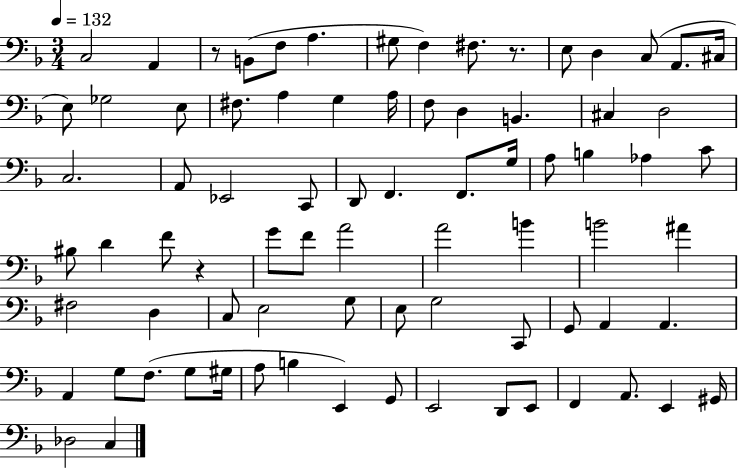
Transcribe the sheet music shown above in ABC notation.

X:1
T:
M:3/4
L:1/8
Q:1/4=132
K:F clef=bass
C,4 A,,2 | z (=B,, F, A,3 | ^G, F,2) ^F,3/2 z3/2 | E, D,2 (C, A,,3/2 ^C,/2 |
E,) _G,4 E, | ^F,3/2 A,2 G,2 A,/2 | F, D,2 =B,,3 | ^C,2 D,4 |
C,6 | A,, _E,,4 C,, | D,, F,,3 F,,3/2 G,/2 | A, =B,2 _A,2 C |
^B, D2 F z2 | G F A4 | A4 =B2 | =B4 ^A2 |
^F,4 D,2 | C, E,4 G, | E, G,4 C,, | G,, A,,2 A,,3 |
A,,2 G, (F,3/2 G, ^G,/2 | A, =B,2 E,,2) G,, | E,,4 D,, E,, | F,,2 A,,3/2 E,,2 ^G,,/2 |
_D,4 C,2 |]